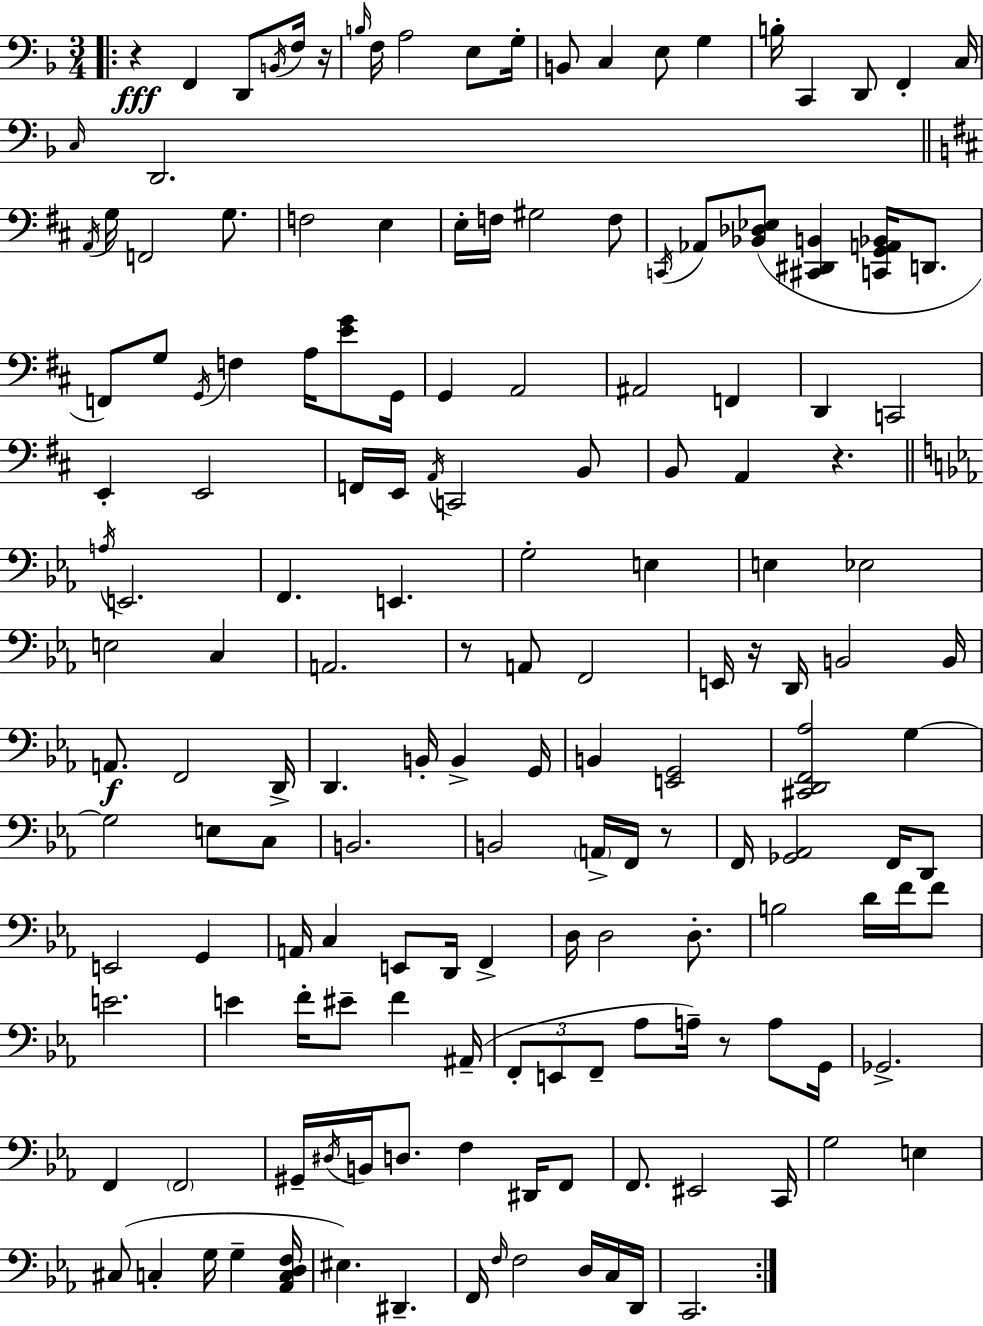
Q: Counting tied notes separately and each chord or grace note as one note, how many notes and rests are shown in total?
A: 160